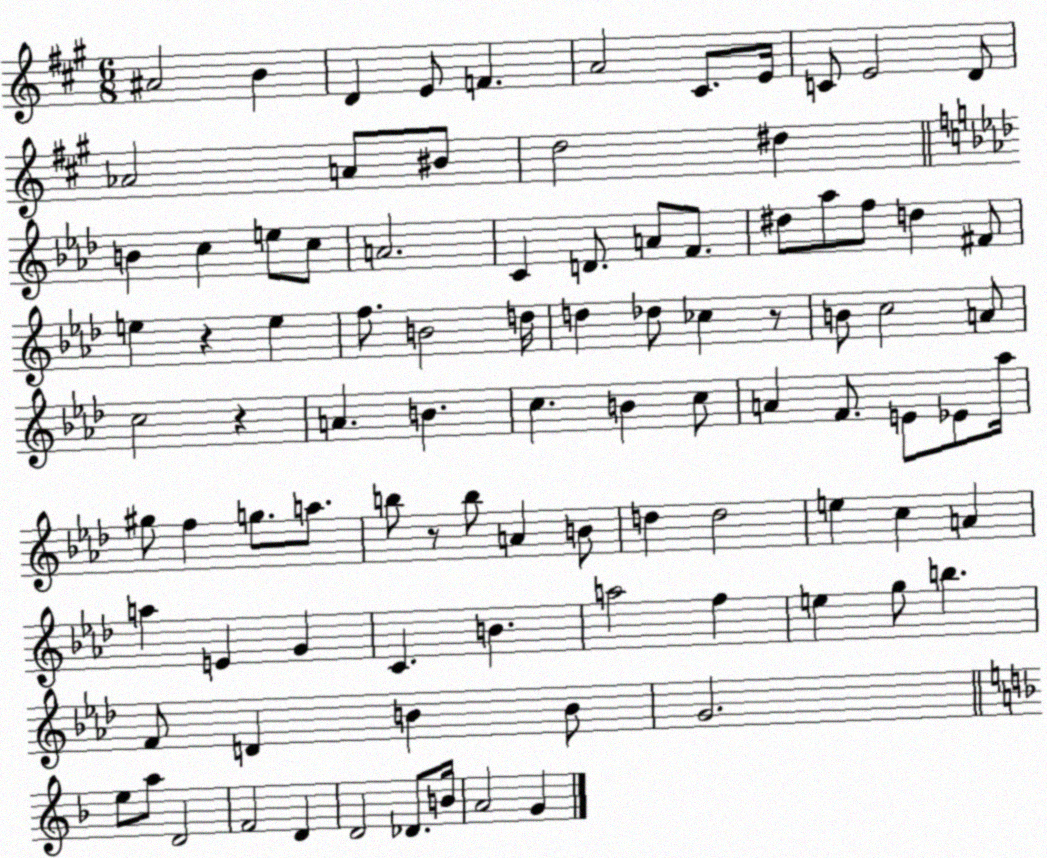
X:1
T:
M:6/8
L:1/8
K:A
^A4 B2 | D2 E =F3 | A4 C3/2 E/2 | =C E4 D |
_A4 =A ^B | d4 ^d2 ||
K:Fm
=B2 c2 =e c | =A6 | C2 =D3/2 =A F3/2 | ^d a f =d2 ^F |
=e2 z2 =e2 | f3/2 =B4 =d/2 | =d2 _d _c2 z | =B c4 =A |
c4 z2 | =A3 =B3 | c3 =B2 c | =A2 F3/2 =E _E _a/2 |
^g f2 =g3/2 =a3/2 | =b z =b =A2 =B | =d2 =d4 | =e2 c2 =A2 |
=a2 =E2 G2 | C3 =B3 | =a4 f2 | =e2 g =b3 |
F =D2 =B2 =B | G6 ||
K:F
e a D4 | F4 D2 | D4 _D3/2 =B/2 | A4 G2 |]